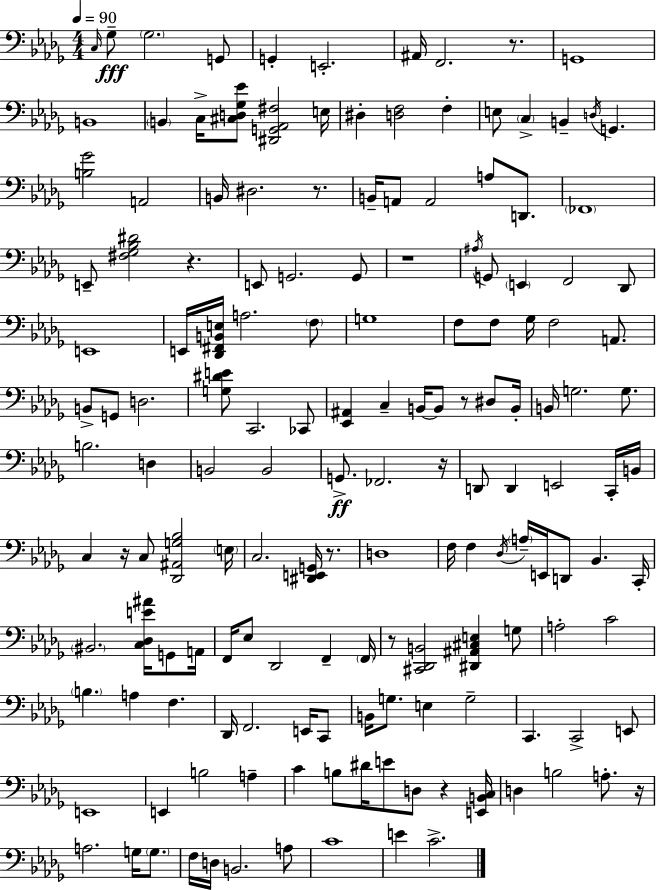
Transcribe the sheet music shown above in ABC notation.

X:1
T:
M:4/4
L:1/8
Q:1/4=90
K:Bbm clef=bass
{C,/2} !fff!!tenuto!G, G,6 =G,, | .=G,,2 .=E,,6 | ^A,,/2 F,,6 z3/2 | =G,,8 |
=B,,8 | =B,,2 !accent!C,/2 [^C,=D,G,E] [^D,,=G,,A,,^F,]4 =E,/2 | .^D,2 [=D,F,]4 .F,2 | =E, !accent!C,2 !tenuto!=B,,2 {/=D,/2} =G,,3 |
[=B,G]4 =A,,4 | =B,,/2 ^D,6 z3/2 | !tenuto!=B,,/2 =A,, =A,,4 =A, =D,,3/2 | _F,,8 |
!tenuto!=E,, [^F,G,B,^D]4 z3 | =E,, =G,,6 =G,, | z8 | {/^A,/2} =G,, =E,,2 F,,4 D,, |
=E,,8 | =E,,/2 [D,,^F,,=B,,=E,]/2 =A,6 =F, | =G,8 | F, F, G,/2 F,4 =A,,3/2 |
!accent!=B,, =G,, =D,6 | [=G,^D=E] C,,6 _C,, | [E,,^A,,]2 !tenuto!C,2 =B,,/2- =B,, z ^D, .=B,,/2 | =B,,/2 =G,6 =G,3/2 |
=B,6 =D,2 | =B,,4 =B,,4 | !ff!!accent!=G,,3/2 _F,,6 z/2 | =D,, =D,,2 =E,,4 .C,,/2 =B,,/2 |
C,2 z/2 C, [D,,^A,,=G,B,]4 =E,/2 | C,6 [^D,,=E,,=G,,]/2 z3/2 | =D,8 | F,/2 F,2 {/D,/2} !tenuto!=A,/2 =E,,/2 =D,, B,,3 .C,,/2 |
^B,,6 [C,D,=E^A]/2 =G,, =A,,/2 | F,,/2 E, D,,4 !tenuto!F,,2 F,,/2 | z [^C,,D,,=B,,]4 [^D,,^A,,^C,=E,]2 =G, | .=A,4 C4 |
=B,3 =A,2 F,3 | D,,/2 F,,6 =E,,/2 C,, | =B,,/2 =G,3/2 =E,2 !tenuto!=G,4 | C,,3 !accent!C,,4 =E,, |
=E,,8 | =E,,2 =B,4 !tenuto!=A,2 | C2 =B, ^D/2 =E =D, z2 [=E,,=B,,C,]/2 | =D,2 =B,4 .=A,3/2 z/2 |
=A,6 =G,/2 =G,3/2 | F,/2 =D,/2 =B,,6 =A, | C8 | =E2 !accent!C6 |]